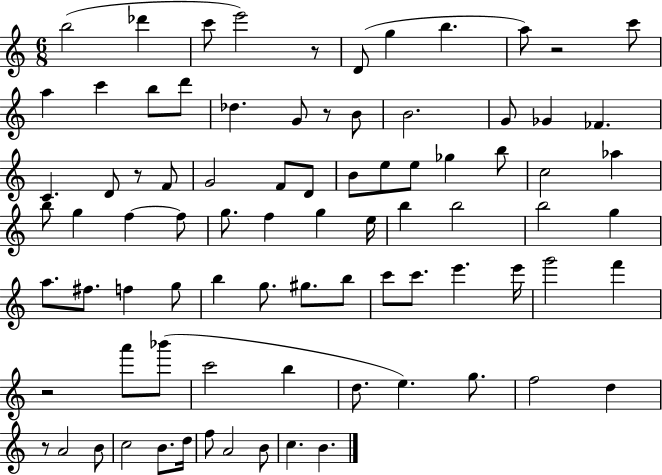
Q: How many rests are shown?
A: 6